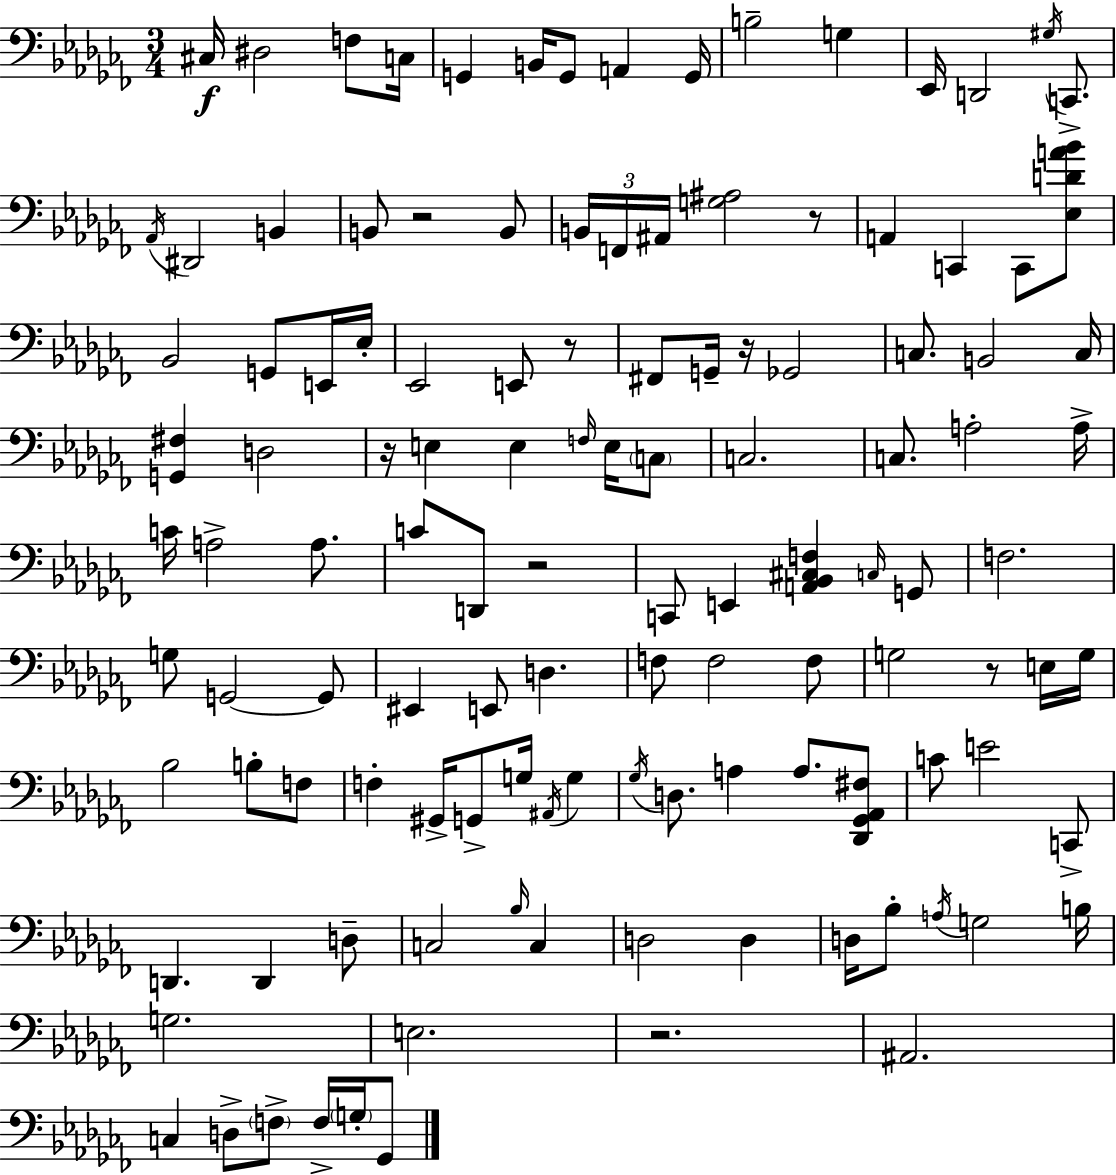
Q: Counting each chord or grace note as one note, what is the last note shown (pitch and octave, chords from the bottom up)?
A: Gb2